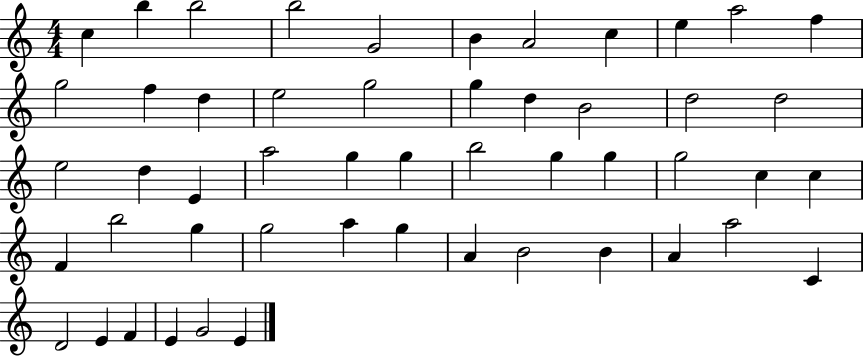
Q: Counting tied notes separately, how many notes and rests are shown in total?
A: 51